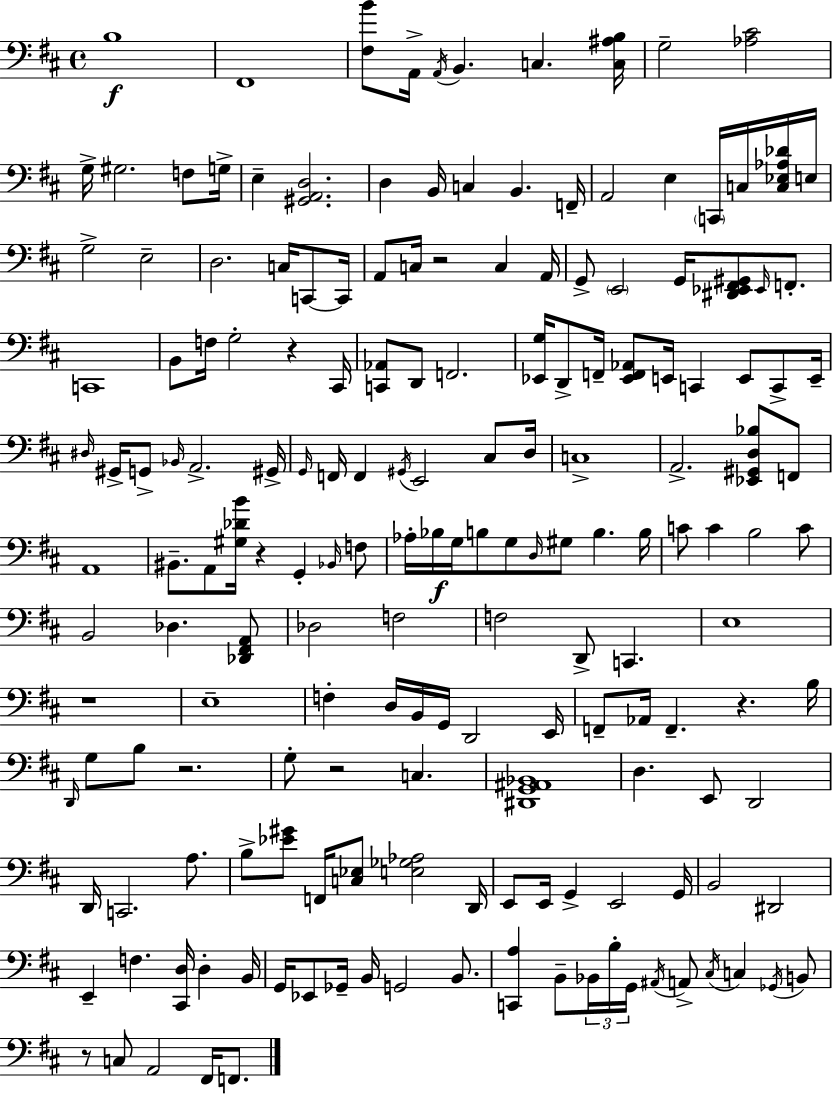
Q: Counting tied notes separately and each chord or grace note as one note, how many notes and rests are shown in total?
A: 176